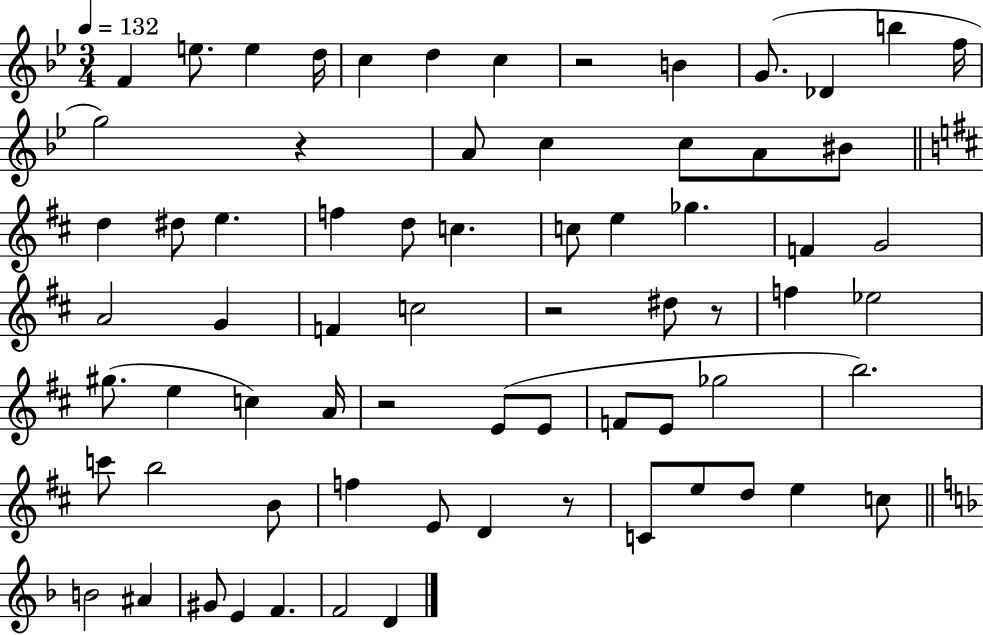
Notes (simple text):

F4/q E5/e. E5/q D5/s C5/q D5/q C5/q R/h B4/q G4/e. Db4/q B5/q F5/s G5/h R/q A4/e C5/q C5/e A4/e B#4/e D5/q D#5/e E5/q. F5/q D5/e C5/q. C5/e E5/q Gb5/q. F4/q G4/h A4/h G4/q F4/q C5/h R/h D#5/e R/e F5/q Eb5/h G#5/e. E5/q C5/q A4/s R/h E4/e E4/e F4/e E4/e Gb5/h B5/h. C6/e B5/h B4/e F5/q E4/e D4/q R/e C4/e E5/e D5/e E5/q C5/e B4/h A#4/q G#4/e E4/q F4/q. F4/h D4/q